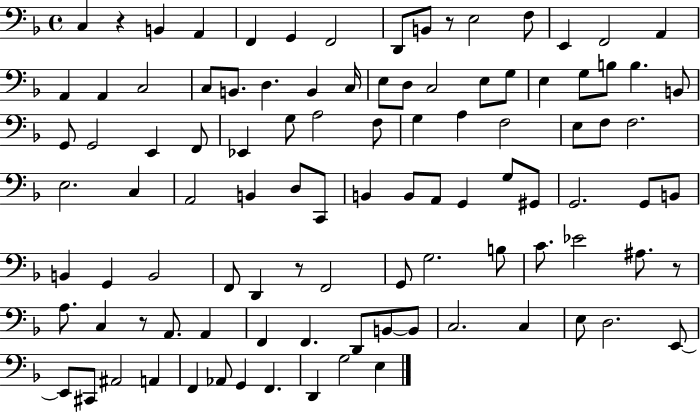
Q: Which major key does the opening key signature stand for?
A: F major